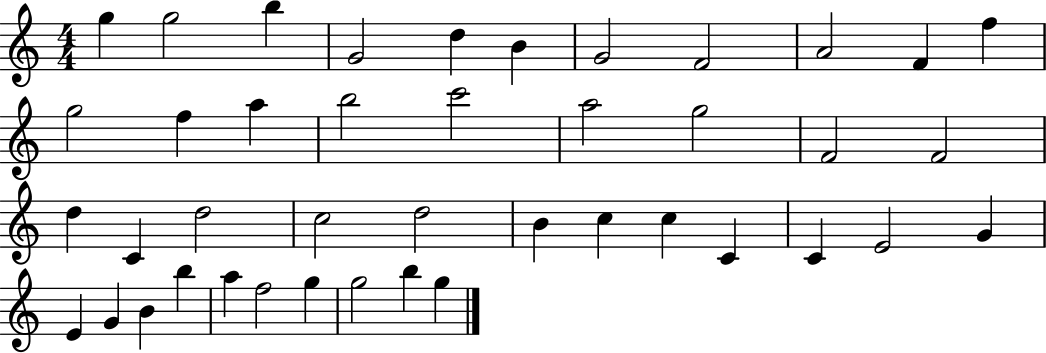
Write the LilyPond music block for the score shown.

{
  \clef treble
  \numericTimeSignature
  \time 4/4
  \key c \major
  g''4 g''2 b''4 | g'2 d''4 b'4 | g'2 f'2 | a'2 f'4 f''4 | \break g''2 f''4 a''4 | b''2 c'''2 | a''2 g''2 | f'2 f'2 | \break d''4 c'4 d''2 | c''2 d''2 | b'4 c''4 c''4 c'4 | c'4 e'2 g'4 | \break e'4 g'4 b'4 b''4 | a''4 f''2 g''4 | g''2 b''4 g''4 | \bar "|."
}